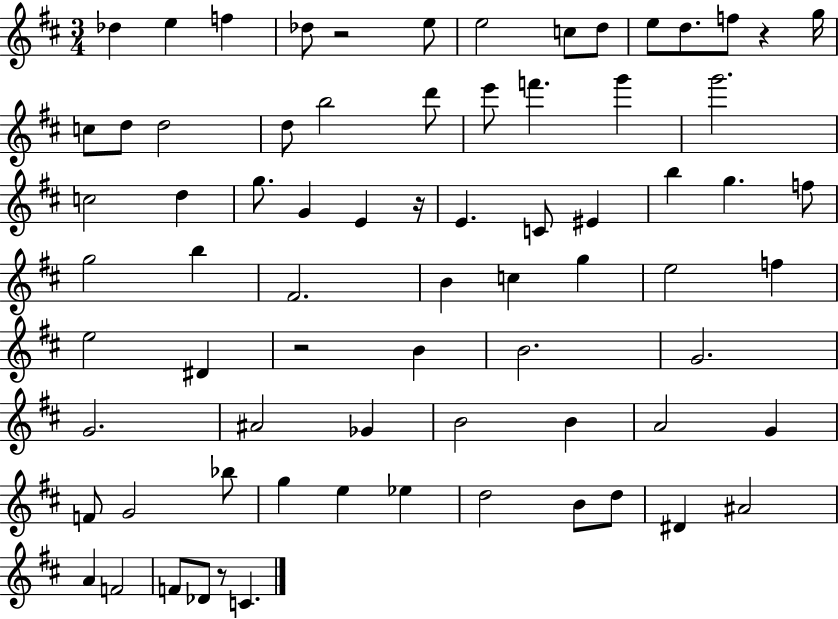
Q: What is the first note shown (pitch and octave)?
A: Db5